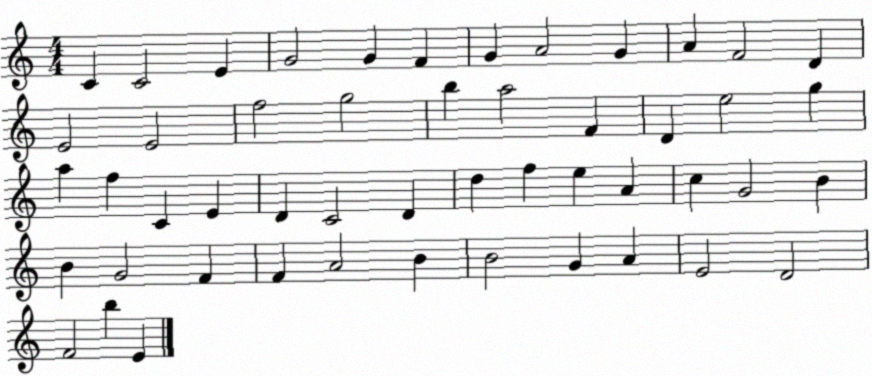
X:1
T:
M:4/4
L:1/8
K:C
C2 C4 E2 | G4 G2 F2 | G2 A4 G2 | A2 F4 D2 |
E4 E4 | f4 g4 | b2 a4 F2 | D2 e4 g2 |
a2 f2 C2 E2 | D2 C4 D2 | d2 f2 e2 A2 | c2 G4 B2 |
B2 G4 F2 | F2 A4 B2 | B4 G2 A2 | E4 D4 |
F4 b2 E2 |]